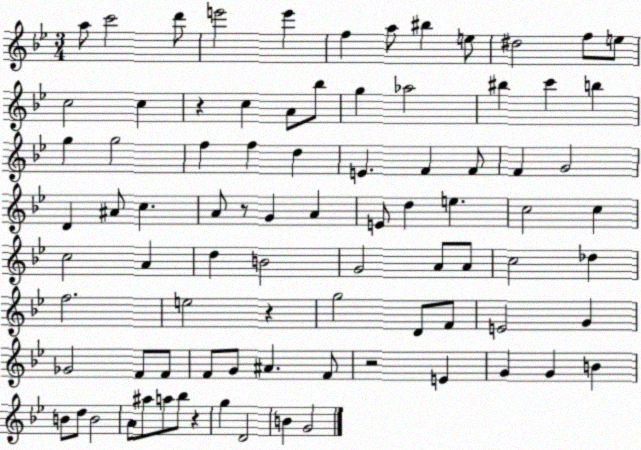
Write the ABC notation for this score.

X:1
T:
M:3/4
L:1/8
K:Bb
a c'4 d' | =e'4 =e'2 | f2 a ^b2 =e | ^d4 f =e |
c4 c2 | z2 c2 A b | g2 _a4 | ^b2 c'2 =b2 |
g2 g4 | f2 f2 d2 | =E3 F2 F | F2 G4 |
D2 ^A c3 | A z G2 A2 | =E d2 =e3 | c4 c2 |
c4 A2 | d2 =B4 | G4 A A | c4 _d2 |
f6 | =e4 z2 | g4 D F | =E4 G2 |
_G4 F F | F G ^A3 F | z4 =E2 | G2 G2 =B2 |
=B d =B4 | A ^a =a b z2 | g2 D4 | =B2 G4 |]